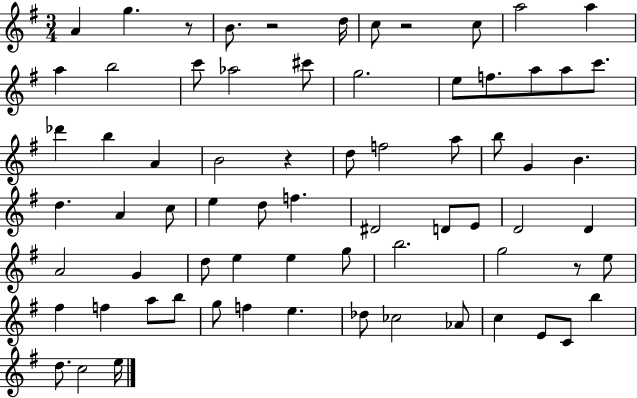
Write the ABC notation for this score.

X:1
T:
M:3/4
L:1/8
K:G
A2 g3 z | B3/2 z4 d/2 | c z4 c | a4 a2 |
a2 b4 | c' _a4 ^c' | g6 | e =f3/2 a a c'3/2 |
_d'2 b2 A2 | B4 z2 | d =f4 a | b G2 B3 |
d3 A2 c | e2 d =f3 | ^D4 =D E | D4 D2 |
A4 G2 | d e2 e2 g | b6 | g4 z e |
f2 =f2 a b | g =f2 e3 | _d _c4 _A | c2 E C b2 |
d3/2 c4 e/2 |]